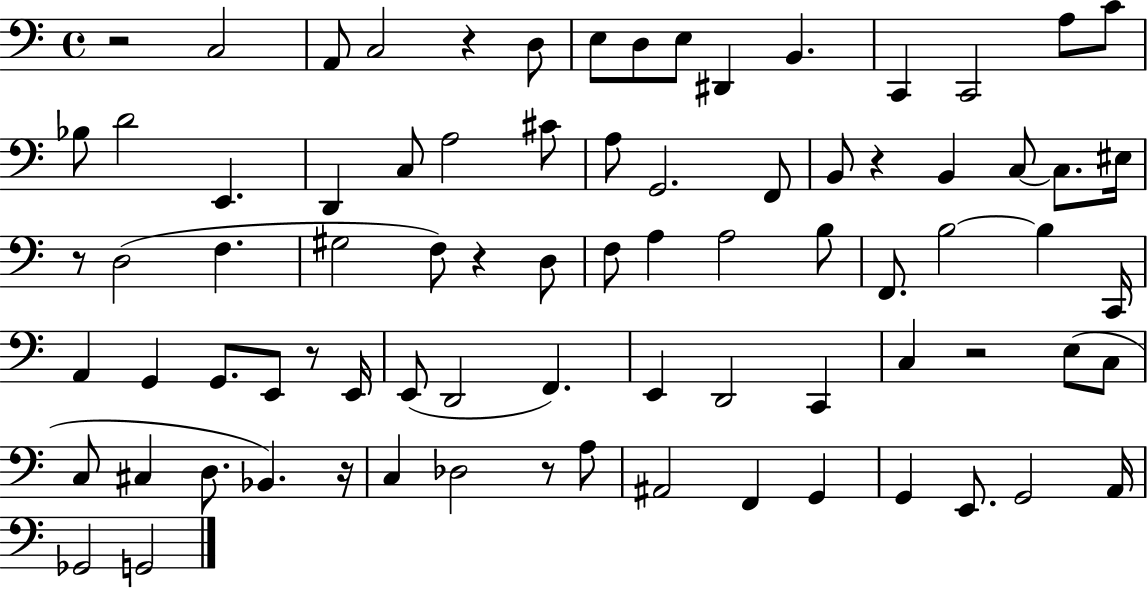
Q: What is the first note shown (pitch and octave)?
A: C3